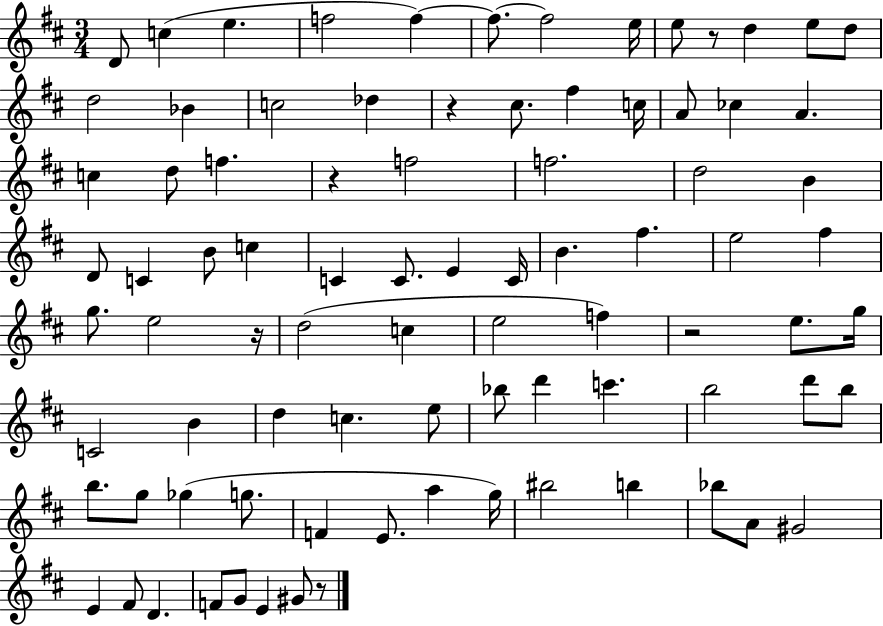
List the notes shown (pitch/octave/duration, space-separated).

D4/e C5/q E5/q. F5/h F5/q F5/e. F5/h E5/s E5/e R/e D5/q E5/e D5/e D5/h Bb4/q C5/h Db5/q R/q C#5/e. F#5/q C5/s A4/e Cb5/q A4/q. C5/q D5/e F5/q. R/q F5/h F5/h. D5/h B4/q D4/e C4/q B4/e C5/q C4/q C4/e. E4/q C4/s B4/q. F#5/q. E5/h F#5/q G5/e. E5/h R/s D5/h C5/q E5/h F5/q R/h E5/e. G5/s C4/h B4/q D5/q C5/q. E5/e Bb5/e D6/q C6/q. B5/h D6/e B5/e B5/e. G5/e Gb5/q G5/e. F4/q E4/e. A5/q G5/s B#5/h B5/q Bb5/e A4/e G#4/h E4/q F#4/e D4/q. F4/e G4/e E4/q G#4/e R/e